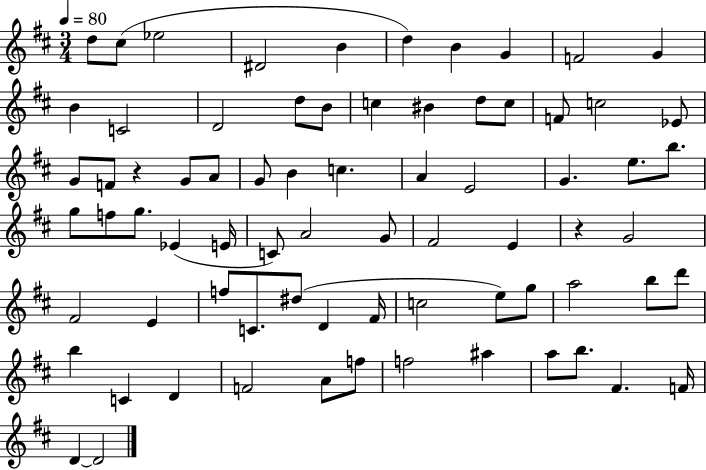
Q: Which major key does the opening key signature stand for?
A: D major